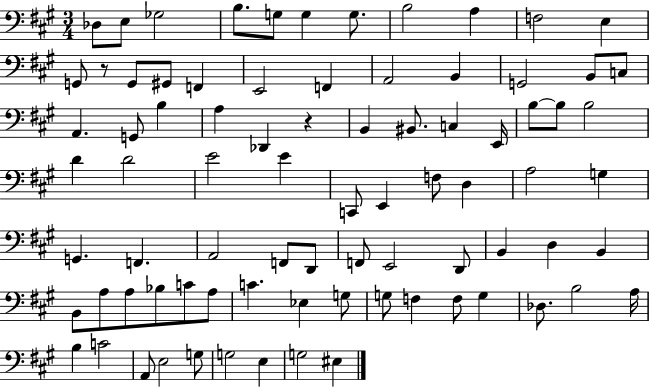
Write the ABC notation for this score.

X:1
T:
M:3/4
L:1/8
K:A clef=bass
_D, E, _G,4 | B,3/2 =G, =G,2 =G,3/2 | B,4 A,2 | =F,4 E,2 |
=G,, z =G,, ^G,, =F,,2 | E,,4 =F,,2 | A,,4 B,,2 | =G,,4 B,, =C, |
A,,3 =G,, B,2 | A,2 _D,,2 z2 | B,,2 ^B,,3/2 =C,2 E,,/2 | B,- B, B,4 |
D2 D4 | E4 E2 | =C,, E,,2 =F, D,2 | A,4 =G,2 |
=G,,3 =F,,3 | A,,4 =F,, D,, | =F,, E,,4 D,, | B,,2 D,2 B,,2 |
B,, A, A, _B, =C A, | =C3 _E,2 =G, | =G, =F,2 =F, =G,2 | _D,3/2 B,4 A,/2 |
B,2 =C4 | A,, E,4 =G, | =G,4 E,2 | =G,4 ^E,2 |]